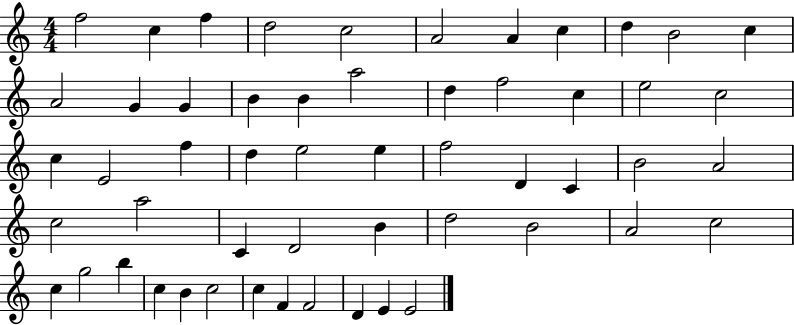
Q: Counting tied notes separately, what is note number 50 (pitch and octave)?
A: F4